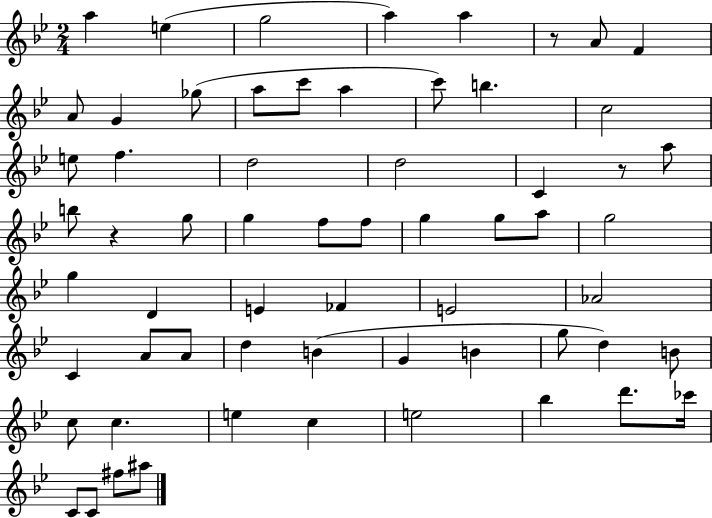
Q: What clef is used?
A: treble